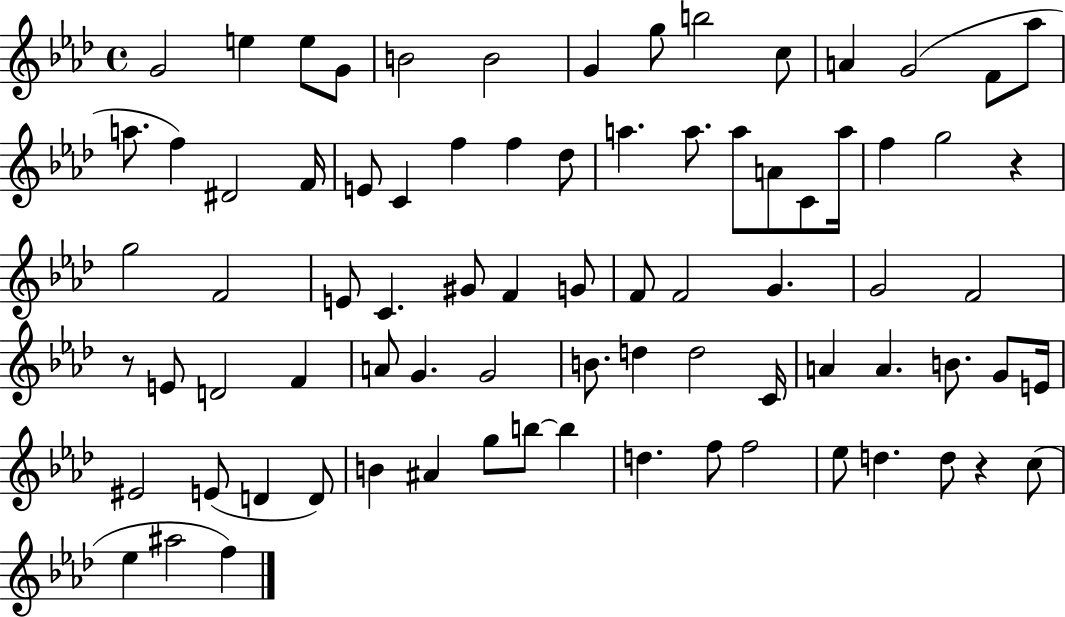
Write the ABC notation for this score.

X:1
T:
M:C
L:1/8
K:Ab
G4 =e2 =e G | =B4 =B4 | G2 g =b4 c | =A2 (G4 F _a |
=a3/2 f2) ^D4 F/2 | =E C2 f2 f2 d | =a3 =a3/2 =a =A C =a/2 | f2 g4 z2 |
g4 F4 | =E C3 ^G F2 =G | F F4 G3 | G4 F4 |
z =E =D4 F2 | =A G3 G4 | =B3/2 =d2 =d4 C/2 | =A2 =A3 =B3/2 G =E/2 |
^E4 (=E =D2 =D) | =B2 ^A2 g =b- =b2 | =d3 f f4 | e =d3 =d z2 (c |
e2 ^a4 f2) |]